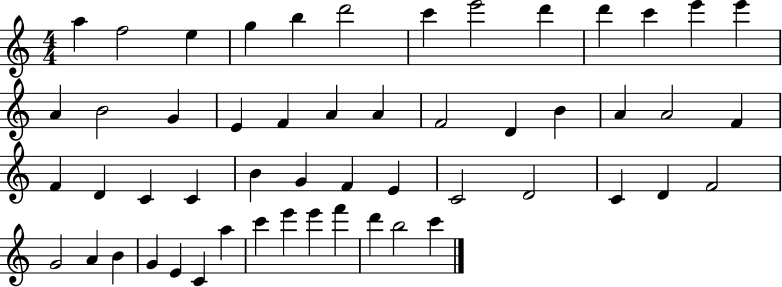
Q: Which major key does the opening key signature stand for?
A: C major